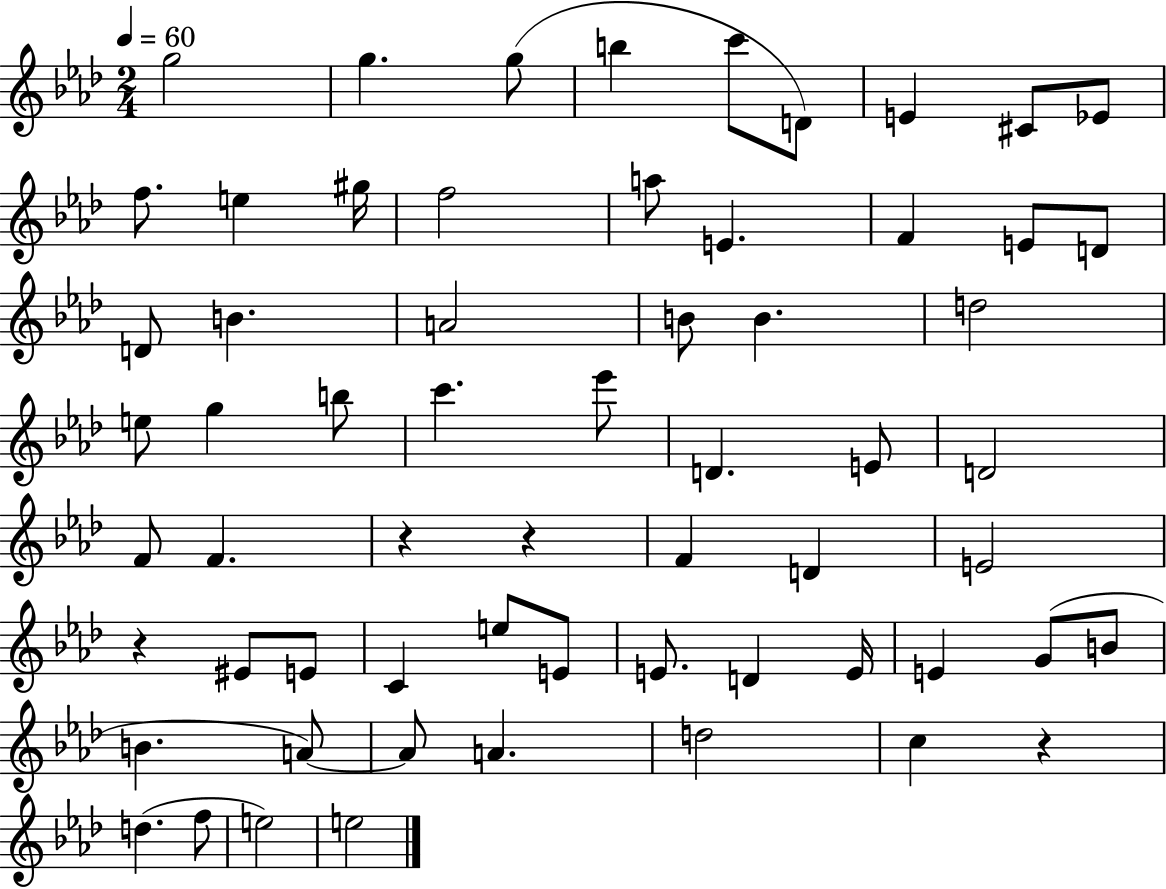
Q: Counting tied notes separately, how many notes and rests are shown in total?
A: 62